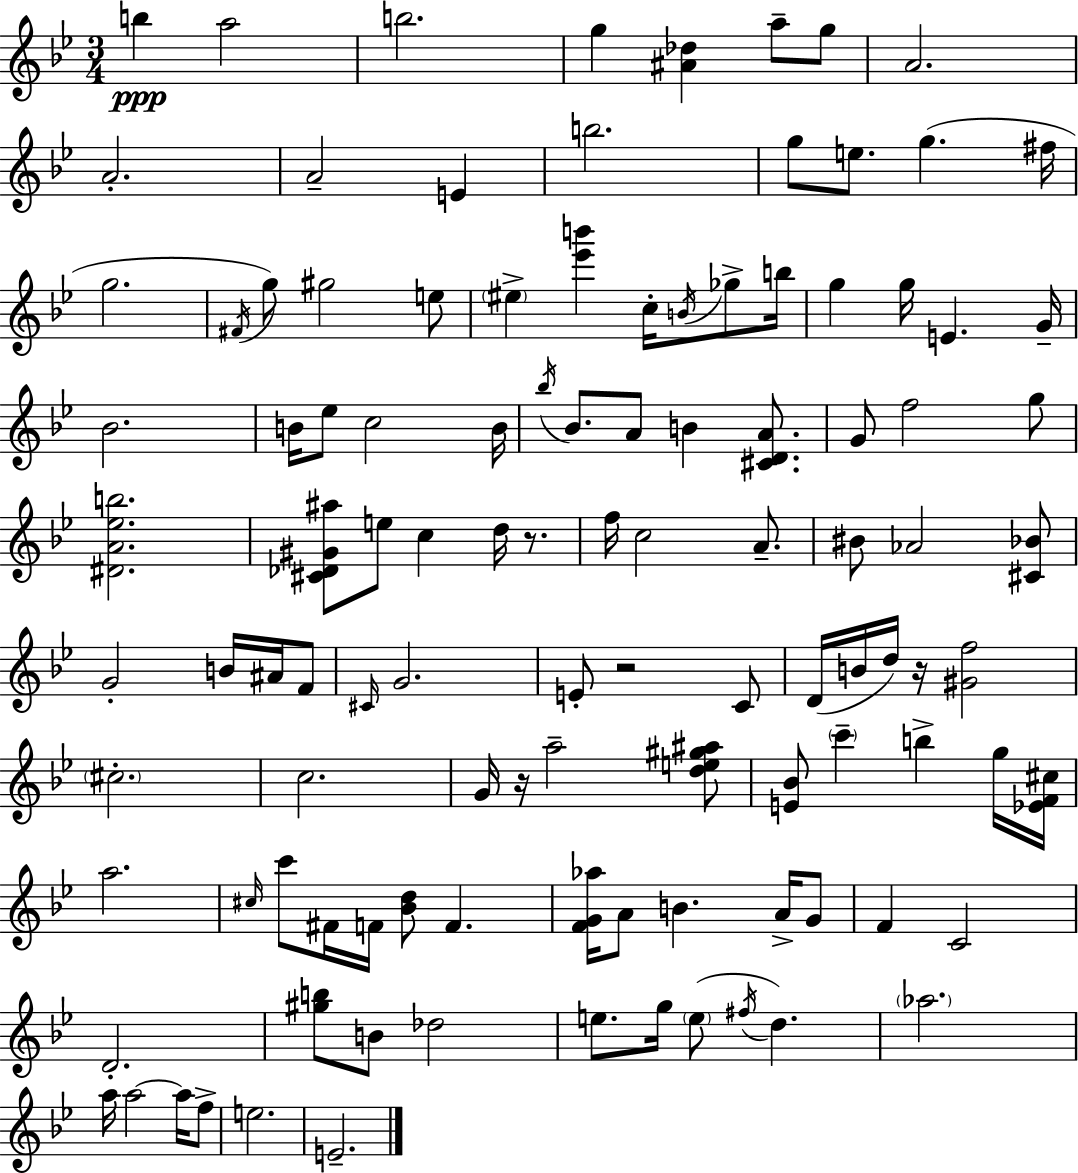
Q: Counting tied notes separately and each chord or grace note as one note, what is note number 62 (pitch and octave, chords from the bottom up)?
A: E4